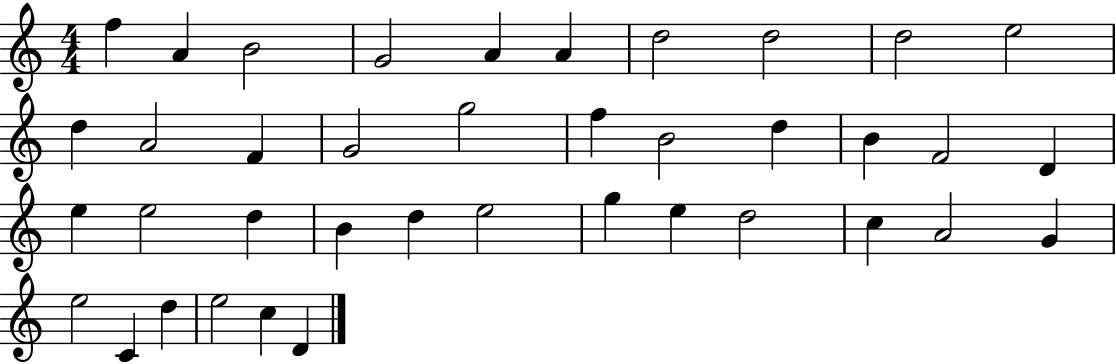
{
  \clef treble
  \numericTimeSignature
  \time 4/4
  \key c \major
  f''4 a'4 b'2 | g'2 a'4 a'4 | d''2 d''2 | d''2 e''2 | \break d''4 a'2 f'4 | g'2 g''2 | f''4 b'2 d''4 | b'4 f'2 d'4 | \break e''4 e''2 d''4 | b'4 d''4 e''2 | g''4 e''4 d''2 | c''4 a'2 g'4 | \break e''2 c'4 d''4 | e''2 c''4 d'4 | \bar "|."
}